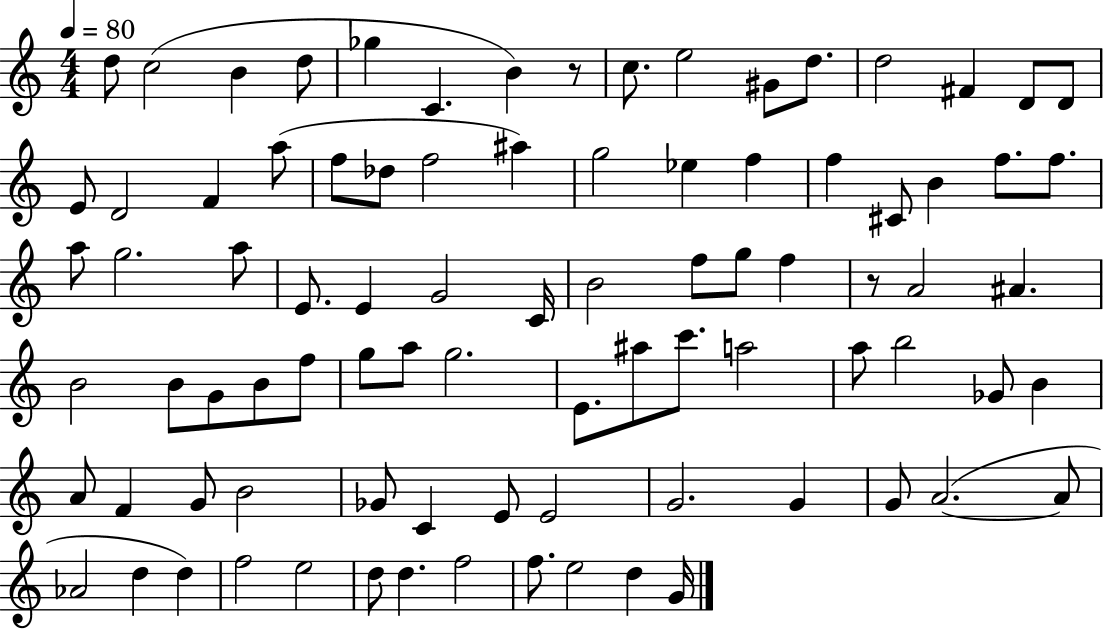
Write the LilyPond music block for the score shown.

{
  \clef treble
  \numericTimeSignature
  \time 4/4
  \key c \major
  \tempo 4 = 80
  d''8 c''2( b'4 d''8 | ges''4 c'4. b'4) r8 | c''8. e''2 gis'8 d''8. | d''2 fis'4 d'8 d'8 | \break e'8 d'2 f'4 a''8( | f''8 des''8 f''2 ais''4) | g''2 ees''4 f''4 | f''4 cis'8 b'4 f''8. f''8. | \break a''8 g''2. a''8 | e'8. e'4 g'2 c'16 | b'2 f''8 g''8 f''4 | r8 a'2 ais'4. | \break b'2 b'8 g'8 b'8 f''8 | g''8 a''8 g''2. | e'8. ais''8 c'''8. a''2 | a''8 b''2 ges'8 b'4 | \break a'8 f'4 g'8 b'2 | ges'8 c'4 e'8 e'2 | g'2. g'4 | g'8 a'2.~( a'8 | \break aes'2 d''4 d''4) | f''2 e''2 | d''8 d''4. f''2 | f''8. e''2 d''4 g'16 | \break \bar "|."
}